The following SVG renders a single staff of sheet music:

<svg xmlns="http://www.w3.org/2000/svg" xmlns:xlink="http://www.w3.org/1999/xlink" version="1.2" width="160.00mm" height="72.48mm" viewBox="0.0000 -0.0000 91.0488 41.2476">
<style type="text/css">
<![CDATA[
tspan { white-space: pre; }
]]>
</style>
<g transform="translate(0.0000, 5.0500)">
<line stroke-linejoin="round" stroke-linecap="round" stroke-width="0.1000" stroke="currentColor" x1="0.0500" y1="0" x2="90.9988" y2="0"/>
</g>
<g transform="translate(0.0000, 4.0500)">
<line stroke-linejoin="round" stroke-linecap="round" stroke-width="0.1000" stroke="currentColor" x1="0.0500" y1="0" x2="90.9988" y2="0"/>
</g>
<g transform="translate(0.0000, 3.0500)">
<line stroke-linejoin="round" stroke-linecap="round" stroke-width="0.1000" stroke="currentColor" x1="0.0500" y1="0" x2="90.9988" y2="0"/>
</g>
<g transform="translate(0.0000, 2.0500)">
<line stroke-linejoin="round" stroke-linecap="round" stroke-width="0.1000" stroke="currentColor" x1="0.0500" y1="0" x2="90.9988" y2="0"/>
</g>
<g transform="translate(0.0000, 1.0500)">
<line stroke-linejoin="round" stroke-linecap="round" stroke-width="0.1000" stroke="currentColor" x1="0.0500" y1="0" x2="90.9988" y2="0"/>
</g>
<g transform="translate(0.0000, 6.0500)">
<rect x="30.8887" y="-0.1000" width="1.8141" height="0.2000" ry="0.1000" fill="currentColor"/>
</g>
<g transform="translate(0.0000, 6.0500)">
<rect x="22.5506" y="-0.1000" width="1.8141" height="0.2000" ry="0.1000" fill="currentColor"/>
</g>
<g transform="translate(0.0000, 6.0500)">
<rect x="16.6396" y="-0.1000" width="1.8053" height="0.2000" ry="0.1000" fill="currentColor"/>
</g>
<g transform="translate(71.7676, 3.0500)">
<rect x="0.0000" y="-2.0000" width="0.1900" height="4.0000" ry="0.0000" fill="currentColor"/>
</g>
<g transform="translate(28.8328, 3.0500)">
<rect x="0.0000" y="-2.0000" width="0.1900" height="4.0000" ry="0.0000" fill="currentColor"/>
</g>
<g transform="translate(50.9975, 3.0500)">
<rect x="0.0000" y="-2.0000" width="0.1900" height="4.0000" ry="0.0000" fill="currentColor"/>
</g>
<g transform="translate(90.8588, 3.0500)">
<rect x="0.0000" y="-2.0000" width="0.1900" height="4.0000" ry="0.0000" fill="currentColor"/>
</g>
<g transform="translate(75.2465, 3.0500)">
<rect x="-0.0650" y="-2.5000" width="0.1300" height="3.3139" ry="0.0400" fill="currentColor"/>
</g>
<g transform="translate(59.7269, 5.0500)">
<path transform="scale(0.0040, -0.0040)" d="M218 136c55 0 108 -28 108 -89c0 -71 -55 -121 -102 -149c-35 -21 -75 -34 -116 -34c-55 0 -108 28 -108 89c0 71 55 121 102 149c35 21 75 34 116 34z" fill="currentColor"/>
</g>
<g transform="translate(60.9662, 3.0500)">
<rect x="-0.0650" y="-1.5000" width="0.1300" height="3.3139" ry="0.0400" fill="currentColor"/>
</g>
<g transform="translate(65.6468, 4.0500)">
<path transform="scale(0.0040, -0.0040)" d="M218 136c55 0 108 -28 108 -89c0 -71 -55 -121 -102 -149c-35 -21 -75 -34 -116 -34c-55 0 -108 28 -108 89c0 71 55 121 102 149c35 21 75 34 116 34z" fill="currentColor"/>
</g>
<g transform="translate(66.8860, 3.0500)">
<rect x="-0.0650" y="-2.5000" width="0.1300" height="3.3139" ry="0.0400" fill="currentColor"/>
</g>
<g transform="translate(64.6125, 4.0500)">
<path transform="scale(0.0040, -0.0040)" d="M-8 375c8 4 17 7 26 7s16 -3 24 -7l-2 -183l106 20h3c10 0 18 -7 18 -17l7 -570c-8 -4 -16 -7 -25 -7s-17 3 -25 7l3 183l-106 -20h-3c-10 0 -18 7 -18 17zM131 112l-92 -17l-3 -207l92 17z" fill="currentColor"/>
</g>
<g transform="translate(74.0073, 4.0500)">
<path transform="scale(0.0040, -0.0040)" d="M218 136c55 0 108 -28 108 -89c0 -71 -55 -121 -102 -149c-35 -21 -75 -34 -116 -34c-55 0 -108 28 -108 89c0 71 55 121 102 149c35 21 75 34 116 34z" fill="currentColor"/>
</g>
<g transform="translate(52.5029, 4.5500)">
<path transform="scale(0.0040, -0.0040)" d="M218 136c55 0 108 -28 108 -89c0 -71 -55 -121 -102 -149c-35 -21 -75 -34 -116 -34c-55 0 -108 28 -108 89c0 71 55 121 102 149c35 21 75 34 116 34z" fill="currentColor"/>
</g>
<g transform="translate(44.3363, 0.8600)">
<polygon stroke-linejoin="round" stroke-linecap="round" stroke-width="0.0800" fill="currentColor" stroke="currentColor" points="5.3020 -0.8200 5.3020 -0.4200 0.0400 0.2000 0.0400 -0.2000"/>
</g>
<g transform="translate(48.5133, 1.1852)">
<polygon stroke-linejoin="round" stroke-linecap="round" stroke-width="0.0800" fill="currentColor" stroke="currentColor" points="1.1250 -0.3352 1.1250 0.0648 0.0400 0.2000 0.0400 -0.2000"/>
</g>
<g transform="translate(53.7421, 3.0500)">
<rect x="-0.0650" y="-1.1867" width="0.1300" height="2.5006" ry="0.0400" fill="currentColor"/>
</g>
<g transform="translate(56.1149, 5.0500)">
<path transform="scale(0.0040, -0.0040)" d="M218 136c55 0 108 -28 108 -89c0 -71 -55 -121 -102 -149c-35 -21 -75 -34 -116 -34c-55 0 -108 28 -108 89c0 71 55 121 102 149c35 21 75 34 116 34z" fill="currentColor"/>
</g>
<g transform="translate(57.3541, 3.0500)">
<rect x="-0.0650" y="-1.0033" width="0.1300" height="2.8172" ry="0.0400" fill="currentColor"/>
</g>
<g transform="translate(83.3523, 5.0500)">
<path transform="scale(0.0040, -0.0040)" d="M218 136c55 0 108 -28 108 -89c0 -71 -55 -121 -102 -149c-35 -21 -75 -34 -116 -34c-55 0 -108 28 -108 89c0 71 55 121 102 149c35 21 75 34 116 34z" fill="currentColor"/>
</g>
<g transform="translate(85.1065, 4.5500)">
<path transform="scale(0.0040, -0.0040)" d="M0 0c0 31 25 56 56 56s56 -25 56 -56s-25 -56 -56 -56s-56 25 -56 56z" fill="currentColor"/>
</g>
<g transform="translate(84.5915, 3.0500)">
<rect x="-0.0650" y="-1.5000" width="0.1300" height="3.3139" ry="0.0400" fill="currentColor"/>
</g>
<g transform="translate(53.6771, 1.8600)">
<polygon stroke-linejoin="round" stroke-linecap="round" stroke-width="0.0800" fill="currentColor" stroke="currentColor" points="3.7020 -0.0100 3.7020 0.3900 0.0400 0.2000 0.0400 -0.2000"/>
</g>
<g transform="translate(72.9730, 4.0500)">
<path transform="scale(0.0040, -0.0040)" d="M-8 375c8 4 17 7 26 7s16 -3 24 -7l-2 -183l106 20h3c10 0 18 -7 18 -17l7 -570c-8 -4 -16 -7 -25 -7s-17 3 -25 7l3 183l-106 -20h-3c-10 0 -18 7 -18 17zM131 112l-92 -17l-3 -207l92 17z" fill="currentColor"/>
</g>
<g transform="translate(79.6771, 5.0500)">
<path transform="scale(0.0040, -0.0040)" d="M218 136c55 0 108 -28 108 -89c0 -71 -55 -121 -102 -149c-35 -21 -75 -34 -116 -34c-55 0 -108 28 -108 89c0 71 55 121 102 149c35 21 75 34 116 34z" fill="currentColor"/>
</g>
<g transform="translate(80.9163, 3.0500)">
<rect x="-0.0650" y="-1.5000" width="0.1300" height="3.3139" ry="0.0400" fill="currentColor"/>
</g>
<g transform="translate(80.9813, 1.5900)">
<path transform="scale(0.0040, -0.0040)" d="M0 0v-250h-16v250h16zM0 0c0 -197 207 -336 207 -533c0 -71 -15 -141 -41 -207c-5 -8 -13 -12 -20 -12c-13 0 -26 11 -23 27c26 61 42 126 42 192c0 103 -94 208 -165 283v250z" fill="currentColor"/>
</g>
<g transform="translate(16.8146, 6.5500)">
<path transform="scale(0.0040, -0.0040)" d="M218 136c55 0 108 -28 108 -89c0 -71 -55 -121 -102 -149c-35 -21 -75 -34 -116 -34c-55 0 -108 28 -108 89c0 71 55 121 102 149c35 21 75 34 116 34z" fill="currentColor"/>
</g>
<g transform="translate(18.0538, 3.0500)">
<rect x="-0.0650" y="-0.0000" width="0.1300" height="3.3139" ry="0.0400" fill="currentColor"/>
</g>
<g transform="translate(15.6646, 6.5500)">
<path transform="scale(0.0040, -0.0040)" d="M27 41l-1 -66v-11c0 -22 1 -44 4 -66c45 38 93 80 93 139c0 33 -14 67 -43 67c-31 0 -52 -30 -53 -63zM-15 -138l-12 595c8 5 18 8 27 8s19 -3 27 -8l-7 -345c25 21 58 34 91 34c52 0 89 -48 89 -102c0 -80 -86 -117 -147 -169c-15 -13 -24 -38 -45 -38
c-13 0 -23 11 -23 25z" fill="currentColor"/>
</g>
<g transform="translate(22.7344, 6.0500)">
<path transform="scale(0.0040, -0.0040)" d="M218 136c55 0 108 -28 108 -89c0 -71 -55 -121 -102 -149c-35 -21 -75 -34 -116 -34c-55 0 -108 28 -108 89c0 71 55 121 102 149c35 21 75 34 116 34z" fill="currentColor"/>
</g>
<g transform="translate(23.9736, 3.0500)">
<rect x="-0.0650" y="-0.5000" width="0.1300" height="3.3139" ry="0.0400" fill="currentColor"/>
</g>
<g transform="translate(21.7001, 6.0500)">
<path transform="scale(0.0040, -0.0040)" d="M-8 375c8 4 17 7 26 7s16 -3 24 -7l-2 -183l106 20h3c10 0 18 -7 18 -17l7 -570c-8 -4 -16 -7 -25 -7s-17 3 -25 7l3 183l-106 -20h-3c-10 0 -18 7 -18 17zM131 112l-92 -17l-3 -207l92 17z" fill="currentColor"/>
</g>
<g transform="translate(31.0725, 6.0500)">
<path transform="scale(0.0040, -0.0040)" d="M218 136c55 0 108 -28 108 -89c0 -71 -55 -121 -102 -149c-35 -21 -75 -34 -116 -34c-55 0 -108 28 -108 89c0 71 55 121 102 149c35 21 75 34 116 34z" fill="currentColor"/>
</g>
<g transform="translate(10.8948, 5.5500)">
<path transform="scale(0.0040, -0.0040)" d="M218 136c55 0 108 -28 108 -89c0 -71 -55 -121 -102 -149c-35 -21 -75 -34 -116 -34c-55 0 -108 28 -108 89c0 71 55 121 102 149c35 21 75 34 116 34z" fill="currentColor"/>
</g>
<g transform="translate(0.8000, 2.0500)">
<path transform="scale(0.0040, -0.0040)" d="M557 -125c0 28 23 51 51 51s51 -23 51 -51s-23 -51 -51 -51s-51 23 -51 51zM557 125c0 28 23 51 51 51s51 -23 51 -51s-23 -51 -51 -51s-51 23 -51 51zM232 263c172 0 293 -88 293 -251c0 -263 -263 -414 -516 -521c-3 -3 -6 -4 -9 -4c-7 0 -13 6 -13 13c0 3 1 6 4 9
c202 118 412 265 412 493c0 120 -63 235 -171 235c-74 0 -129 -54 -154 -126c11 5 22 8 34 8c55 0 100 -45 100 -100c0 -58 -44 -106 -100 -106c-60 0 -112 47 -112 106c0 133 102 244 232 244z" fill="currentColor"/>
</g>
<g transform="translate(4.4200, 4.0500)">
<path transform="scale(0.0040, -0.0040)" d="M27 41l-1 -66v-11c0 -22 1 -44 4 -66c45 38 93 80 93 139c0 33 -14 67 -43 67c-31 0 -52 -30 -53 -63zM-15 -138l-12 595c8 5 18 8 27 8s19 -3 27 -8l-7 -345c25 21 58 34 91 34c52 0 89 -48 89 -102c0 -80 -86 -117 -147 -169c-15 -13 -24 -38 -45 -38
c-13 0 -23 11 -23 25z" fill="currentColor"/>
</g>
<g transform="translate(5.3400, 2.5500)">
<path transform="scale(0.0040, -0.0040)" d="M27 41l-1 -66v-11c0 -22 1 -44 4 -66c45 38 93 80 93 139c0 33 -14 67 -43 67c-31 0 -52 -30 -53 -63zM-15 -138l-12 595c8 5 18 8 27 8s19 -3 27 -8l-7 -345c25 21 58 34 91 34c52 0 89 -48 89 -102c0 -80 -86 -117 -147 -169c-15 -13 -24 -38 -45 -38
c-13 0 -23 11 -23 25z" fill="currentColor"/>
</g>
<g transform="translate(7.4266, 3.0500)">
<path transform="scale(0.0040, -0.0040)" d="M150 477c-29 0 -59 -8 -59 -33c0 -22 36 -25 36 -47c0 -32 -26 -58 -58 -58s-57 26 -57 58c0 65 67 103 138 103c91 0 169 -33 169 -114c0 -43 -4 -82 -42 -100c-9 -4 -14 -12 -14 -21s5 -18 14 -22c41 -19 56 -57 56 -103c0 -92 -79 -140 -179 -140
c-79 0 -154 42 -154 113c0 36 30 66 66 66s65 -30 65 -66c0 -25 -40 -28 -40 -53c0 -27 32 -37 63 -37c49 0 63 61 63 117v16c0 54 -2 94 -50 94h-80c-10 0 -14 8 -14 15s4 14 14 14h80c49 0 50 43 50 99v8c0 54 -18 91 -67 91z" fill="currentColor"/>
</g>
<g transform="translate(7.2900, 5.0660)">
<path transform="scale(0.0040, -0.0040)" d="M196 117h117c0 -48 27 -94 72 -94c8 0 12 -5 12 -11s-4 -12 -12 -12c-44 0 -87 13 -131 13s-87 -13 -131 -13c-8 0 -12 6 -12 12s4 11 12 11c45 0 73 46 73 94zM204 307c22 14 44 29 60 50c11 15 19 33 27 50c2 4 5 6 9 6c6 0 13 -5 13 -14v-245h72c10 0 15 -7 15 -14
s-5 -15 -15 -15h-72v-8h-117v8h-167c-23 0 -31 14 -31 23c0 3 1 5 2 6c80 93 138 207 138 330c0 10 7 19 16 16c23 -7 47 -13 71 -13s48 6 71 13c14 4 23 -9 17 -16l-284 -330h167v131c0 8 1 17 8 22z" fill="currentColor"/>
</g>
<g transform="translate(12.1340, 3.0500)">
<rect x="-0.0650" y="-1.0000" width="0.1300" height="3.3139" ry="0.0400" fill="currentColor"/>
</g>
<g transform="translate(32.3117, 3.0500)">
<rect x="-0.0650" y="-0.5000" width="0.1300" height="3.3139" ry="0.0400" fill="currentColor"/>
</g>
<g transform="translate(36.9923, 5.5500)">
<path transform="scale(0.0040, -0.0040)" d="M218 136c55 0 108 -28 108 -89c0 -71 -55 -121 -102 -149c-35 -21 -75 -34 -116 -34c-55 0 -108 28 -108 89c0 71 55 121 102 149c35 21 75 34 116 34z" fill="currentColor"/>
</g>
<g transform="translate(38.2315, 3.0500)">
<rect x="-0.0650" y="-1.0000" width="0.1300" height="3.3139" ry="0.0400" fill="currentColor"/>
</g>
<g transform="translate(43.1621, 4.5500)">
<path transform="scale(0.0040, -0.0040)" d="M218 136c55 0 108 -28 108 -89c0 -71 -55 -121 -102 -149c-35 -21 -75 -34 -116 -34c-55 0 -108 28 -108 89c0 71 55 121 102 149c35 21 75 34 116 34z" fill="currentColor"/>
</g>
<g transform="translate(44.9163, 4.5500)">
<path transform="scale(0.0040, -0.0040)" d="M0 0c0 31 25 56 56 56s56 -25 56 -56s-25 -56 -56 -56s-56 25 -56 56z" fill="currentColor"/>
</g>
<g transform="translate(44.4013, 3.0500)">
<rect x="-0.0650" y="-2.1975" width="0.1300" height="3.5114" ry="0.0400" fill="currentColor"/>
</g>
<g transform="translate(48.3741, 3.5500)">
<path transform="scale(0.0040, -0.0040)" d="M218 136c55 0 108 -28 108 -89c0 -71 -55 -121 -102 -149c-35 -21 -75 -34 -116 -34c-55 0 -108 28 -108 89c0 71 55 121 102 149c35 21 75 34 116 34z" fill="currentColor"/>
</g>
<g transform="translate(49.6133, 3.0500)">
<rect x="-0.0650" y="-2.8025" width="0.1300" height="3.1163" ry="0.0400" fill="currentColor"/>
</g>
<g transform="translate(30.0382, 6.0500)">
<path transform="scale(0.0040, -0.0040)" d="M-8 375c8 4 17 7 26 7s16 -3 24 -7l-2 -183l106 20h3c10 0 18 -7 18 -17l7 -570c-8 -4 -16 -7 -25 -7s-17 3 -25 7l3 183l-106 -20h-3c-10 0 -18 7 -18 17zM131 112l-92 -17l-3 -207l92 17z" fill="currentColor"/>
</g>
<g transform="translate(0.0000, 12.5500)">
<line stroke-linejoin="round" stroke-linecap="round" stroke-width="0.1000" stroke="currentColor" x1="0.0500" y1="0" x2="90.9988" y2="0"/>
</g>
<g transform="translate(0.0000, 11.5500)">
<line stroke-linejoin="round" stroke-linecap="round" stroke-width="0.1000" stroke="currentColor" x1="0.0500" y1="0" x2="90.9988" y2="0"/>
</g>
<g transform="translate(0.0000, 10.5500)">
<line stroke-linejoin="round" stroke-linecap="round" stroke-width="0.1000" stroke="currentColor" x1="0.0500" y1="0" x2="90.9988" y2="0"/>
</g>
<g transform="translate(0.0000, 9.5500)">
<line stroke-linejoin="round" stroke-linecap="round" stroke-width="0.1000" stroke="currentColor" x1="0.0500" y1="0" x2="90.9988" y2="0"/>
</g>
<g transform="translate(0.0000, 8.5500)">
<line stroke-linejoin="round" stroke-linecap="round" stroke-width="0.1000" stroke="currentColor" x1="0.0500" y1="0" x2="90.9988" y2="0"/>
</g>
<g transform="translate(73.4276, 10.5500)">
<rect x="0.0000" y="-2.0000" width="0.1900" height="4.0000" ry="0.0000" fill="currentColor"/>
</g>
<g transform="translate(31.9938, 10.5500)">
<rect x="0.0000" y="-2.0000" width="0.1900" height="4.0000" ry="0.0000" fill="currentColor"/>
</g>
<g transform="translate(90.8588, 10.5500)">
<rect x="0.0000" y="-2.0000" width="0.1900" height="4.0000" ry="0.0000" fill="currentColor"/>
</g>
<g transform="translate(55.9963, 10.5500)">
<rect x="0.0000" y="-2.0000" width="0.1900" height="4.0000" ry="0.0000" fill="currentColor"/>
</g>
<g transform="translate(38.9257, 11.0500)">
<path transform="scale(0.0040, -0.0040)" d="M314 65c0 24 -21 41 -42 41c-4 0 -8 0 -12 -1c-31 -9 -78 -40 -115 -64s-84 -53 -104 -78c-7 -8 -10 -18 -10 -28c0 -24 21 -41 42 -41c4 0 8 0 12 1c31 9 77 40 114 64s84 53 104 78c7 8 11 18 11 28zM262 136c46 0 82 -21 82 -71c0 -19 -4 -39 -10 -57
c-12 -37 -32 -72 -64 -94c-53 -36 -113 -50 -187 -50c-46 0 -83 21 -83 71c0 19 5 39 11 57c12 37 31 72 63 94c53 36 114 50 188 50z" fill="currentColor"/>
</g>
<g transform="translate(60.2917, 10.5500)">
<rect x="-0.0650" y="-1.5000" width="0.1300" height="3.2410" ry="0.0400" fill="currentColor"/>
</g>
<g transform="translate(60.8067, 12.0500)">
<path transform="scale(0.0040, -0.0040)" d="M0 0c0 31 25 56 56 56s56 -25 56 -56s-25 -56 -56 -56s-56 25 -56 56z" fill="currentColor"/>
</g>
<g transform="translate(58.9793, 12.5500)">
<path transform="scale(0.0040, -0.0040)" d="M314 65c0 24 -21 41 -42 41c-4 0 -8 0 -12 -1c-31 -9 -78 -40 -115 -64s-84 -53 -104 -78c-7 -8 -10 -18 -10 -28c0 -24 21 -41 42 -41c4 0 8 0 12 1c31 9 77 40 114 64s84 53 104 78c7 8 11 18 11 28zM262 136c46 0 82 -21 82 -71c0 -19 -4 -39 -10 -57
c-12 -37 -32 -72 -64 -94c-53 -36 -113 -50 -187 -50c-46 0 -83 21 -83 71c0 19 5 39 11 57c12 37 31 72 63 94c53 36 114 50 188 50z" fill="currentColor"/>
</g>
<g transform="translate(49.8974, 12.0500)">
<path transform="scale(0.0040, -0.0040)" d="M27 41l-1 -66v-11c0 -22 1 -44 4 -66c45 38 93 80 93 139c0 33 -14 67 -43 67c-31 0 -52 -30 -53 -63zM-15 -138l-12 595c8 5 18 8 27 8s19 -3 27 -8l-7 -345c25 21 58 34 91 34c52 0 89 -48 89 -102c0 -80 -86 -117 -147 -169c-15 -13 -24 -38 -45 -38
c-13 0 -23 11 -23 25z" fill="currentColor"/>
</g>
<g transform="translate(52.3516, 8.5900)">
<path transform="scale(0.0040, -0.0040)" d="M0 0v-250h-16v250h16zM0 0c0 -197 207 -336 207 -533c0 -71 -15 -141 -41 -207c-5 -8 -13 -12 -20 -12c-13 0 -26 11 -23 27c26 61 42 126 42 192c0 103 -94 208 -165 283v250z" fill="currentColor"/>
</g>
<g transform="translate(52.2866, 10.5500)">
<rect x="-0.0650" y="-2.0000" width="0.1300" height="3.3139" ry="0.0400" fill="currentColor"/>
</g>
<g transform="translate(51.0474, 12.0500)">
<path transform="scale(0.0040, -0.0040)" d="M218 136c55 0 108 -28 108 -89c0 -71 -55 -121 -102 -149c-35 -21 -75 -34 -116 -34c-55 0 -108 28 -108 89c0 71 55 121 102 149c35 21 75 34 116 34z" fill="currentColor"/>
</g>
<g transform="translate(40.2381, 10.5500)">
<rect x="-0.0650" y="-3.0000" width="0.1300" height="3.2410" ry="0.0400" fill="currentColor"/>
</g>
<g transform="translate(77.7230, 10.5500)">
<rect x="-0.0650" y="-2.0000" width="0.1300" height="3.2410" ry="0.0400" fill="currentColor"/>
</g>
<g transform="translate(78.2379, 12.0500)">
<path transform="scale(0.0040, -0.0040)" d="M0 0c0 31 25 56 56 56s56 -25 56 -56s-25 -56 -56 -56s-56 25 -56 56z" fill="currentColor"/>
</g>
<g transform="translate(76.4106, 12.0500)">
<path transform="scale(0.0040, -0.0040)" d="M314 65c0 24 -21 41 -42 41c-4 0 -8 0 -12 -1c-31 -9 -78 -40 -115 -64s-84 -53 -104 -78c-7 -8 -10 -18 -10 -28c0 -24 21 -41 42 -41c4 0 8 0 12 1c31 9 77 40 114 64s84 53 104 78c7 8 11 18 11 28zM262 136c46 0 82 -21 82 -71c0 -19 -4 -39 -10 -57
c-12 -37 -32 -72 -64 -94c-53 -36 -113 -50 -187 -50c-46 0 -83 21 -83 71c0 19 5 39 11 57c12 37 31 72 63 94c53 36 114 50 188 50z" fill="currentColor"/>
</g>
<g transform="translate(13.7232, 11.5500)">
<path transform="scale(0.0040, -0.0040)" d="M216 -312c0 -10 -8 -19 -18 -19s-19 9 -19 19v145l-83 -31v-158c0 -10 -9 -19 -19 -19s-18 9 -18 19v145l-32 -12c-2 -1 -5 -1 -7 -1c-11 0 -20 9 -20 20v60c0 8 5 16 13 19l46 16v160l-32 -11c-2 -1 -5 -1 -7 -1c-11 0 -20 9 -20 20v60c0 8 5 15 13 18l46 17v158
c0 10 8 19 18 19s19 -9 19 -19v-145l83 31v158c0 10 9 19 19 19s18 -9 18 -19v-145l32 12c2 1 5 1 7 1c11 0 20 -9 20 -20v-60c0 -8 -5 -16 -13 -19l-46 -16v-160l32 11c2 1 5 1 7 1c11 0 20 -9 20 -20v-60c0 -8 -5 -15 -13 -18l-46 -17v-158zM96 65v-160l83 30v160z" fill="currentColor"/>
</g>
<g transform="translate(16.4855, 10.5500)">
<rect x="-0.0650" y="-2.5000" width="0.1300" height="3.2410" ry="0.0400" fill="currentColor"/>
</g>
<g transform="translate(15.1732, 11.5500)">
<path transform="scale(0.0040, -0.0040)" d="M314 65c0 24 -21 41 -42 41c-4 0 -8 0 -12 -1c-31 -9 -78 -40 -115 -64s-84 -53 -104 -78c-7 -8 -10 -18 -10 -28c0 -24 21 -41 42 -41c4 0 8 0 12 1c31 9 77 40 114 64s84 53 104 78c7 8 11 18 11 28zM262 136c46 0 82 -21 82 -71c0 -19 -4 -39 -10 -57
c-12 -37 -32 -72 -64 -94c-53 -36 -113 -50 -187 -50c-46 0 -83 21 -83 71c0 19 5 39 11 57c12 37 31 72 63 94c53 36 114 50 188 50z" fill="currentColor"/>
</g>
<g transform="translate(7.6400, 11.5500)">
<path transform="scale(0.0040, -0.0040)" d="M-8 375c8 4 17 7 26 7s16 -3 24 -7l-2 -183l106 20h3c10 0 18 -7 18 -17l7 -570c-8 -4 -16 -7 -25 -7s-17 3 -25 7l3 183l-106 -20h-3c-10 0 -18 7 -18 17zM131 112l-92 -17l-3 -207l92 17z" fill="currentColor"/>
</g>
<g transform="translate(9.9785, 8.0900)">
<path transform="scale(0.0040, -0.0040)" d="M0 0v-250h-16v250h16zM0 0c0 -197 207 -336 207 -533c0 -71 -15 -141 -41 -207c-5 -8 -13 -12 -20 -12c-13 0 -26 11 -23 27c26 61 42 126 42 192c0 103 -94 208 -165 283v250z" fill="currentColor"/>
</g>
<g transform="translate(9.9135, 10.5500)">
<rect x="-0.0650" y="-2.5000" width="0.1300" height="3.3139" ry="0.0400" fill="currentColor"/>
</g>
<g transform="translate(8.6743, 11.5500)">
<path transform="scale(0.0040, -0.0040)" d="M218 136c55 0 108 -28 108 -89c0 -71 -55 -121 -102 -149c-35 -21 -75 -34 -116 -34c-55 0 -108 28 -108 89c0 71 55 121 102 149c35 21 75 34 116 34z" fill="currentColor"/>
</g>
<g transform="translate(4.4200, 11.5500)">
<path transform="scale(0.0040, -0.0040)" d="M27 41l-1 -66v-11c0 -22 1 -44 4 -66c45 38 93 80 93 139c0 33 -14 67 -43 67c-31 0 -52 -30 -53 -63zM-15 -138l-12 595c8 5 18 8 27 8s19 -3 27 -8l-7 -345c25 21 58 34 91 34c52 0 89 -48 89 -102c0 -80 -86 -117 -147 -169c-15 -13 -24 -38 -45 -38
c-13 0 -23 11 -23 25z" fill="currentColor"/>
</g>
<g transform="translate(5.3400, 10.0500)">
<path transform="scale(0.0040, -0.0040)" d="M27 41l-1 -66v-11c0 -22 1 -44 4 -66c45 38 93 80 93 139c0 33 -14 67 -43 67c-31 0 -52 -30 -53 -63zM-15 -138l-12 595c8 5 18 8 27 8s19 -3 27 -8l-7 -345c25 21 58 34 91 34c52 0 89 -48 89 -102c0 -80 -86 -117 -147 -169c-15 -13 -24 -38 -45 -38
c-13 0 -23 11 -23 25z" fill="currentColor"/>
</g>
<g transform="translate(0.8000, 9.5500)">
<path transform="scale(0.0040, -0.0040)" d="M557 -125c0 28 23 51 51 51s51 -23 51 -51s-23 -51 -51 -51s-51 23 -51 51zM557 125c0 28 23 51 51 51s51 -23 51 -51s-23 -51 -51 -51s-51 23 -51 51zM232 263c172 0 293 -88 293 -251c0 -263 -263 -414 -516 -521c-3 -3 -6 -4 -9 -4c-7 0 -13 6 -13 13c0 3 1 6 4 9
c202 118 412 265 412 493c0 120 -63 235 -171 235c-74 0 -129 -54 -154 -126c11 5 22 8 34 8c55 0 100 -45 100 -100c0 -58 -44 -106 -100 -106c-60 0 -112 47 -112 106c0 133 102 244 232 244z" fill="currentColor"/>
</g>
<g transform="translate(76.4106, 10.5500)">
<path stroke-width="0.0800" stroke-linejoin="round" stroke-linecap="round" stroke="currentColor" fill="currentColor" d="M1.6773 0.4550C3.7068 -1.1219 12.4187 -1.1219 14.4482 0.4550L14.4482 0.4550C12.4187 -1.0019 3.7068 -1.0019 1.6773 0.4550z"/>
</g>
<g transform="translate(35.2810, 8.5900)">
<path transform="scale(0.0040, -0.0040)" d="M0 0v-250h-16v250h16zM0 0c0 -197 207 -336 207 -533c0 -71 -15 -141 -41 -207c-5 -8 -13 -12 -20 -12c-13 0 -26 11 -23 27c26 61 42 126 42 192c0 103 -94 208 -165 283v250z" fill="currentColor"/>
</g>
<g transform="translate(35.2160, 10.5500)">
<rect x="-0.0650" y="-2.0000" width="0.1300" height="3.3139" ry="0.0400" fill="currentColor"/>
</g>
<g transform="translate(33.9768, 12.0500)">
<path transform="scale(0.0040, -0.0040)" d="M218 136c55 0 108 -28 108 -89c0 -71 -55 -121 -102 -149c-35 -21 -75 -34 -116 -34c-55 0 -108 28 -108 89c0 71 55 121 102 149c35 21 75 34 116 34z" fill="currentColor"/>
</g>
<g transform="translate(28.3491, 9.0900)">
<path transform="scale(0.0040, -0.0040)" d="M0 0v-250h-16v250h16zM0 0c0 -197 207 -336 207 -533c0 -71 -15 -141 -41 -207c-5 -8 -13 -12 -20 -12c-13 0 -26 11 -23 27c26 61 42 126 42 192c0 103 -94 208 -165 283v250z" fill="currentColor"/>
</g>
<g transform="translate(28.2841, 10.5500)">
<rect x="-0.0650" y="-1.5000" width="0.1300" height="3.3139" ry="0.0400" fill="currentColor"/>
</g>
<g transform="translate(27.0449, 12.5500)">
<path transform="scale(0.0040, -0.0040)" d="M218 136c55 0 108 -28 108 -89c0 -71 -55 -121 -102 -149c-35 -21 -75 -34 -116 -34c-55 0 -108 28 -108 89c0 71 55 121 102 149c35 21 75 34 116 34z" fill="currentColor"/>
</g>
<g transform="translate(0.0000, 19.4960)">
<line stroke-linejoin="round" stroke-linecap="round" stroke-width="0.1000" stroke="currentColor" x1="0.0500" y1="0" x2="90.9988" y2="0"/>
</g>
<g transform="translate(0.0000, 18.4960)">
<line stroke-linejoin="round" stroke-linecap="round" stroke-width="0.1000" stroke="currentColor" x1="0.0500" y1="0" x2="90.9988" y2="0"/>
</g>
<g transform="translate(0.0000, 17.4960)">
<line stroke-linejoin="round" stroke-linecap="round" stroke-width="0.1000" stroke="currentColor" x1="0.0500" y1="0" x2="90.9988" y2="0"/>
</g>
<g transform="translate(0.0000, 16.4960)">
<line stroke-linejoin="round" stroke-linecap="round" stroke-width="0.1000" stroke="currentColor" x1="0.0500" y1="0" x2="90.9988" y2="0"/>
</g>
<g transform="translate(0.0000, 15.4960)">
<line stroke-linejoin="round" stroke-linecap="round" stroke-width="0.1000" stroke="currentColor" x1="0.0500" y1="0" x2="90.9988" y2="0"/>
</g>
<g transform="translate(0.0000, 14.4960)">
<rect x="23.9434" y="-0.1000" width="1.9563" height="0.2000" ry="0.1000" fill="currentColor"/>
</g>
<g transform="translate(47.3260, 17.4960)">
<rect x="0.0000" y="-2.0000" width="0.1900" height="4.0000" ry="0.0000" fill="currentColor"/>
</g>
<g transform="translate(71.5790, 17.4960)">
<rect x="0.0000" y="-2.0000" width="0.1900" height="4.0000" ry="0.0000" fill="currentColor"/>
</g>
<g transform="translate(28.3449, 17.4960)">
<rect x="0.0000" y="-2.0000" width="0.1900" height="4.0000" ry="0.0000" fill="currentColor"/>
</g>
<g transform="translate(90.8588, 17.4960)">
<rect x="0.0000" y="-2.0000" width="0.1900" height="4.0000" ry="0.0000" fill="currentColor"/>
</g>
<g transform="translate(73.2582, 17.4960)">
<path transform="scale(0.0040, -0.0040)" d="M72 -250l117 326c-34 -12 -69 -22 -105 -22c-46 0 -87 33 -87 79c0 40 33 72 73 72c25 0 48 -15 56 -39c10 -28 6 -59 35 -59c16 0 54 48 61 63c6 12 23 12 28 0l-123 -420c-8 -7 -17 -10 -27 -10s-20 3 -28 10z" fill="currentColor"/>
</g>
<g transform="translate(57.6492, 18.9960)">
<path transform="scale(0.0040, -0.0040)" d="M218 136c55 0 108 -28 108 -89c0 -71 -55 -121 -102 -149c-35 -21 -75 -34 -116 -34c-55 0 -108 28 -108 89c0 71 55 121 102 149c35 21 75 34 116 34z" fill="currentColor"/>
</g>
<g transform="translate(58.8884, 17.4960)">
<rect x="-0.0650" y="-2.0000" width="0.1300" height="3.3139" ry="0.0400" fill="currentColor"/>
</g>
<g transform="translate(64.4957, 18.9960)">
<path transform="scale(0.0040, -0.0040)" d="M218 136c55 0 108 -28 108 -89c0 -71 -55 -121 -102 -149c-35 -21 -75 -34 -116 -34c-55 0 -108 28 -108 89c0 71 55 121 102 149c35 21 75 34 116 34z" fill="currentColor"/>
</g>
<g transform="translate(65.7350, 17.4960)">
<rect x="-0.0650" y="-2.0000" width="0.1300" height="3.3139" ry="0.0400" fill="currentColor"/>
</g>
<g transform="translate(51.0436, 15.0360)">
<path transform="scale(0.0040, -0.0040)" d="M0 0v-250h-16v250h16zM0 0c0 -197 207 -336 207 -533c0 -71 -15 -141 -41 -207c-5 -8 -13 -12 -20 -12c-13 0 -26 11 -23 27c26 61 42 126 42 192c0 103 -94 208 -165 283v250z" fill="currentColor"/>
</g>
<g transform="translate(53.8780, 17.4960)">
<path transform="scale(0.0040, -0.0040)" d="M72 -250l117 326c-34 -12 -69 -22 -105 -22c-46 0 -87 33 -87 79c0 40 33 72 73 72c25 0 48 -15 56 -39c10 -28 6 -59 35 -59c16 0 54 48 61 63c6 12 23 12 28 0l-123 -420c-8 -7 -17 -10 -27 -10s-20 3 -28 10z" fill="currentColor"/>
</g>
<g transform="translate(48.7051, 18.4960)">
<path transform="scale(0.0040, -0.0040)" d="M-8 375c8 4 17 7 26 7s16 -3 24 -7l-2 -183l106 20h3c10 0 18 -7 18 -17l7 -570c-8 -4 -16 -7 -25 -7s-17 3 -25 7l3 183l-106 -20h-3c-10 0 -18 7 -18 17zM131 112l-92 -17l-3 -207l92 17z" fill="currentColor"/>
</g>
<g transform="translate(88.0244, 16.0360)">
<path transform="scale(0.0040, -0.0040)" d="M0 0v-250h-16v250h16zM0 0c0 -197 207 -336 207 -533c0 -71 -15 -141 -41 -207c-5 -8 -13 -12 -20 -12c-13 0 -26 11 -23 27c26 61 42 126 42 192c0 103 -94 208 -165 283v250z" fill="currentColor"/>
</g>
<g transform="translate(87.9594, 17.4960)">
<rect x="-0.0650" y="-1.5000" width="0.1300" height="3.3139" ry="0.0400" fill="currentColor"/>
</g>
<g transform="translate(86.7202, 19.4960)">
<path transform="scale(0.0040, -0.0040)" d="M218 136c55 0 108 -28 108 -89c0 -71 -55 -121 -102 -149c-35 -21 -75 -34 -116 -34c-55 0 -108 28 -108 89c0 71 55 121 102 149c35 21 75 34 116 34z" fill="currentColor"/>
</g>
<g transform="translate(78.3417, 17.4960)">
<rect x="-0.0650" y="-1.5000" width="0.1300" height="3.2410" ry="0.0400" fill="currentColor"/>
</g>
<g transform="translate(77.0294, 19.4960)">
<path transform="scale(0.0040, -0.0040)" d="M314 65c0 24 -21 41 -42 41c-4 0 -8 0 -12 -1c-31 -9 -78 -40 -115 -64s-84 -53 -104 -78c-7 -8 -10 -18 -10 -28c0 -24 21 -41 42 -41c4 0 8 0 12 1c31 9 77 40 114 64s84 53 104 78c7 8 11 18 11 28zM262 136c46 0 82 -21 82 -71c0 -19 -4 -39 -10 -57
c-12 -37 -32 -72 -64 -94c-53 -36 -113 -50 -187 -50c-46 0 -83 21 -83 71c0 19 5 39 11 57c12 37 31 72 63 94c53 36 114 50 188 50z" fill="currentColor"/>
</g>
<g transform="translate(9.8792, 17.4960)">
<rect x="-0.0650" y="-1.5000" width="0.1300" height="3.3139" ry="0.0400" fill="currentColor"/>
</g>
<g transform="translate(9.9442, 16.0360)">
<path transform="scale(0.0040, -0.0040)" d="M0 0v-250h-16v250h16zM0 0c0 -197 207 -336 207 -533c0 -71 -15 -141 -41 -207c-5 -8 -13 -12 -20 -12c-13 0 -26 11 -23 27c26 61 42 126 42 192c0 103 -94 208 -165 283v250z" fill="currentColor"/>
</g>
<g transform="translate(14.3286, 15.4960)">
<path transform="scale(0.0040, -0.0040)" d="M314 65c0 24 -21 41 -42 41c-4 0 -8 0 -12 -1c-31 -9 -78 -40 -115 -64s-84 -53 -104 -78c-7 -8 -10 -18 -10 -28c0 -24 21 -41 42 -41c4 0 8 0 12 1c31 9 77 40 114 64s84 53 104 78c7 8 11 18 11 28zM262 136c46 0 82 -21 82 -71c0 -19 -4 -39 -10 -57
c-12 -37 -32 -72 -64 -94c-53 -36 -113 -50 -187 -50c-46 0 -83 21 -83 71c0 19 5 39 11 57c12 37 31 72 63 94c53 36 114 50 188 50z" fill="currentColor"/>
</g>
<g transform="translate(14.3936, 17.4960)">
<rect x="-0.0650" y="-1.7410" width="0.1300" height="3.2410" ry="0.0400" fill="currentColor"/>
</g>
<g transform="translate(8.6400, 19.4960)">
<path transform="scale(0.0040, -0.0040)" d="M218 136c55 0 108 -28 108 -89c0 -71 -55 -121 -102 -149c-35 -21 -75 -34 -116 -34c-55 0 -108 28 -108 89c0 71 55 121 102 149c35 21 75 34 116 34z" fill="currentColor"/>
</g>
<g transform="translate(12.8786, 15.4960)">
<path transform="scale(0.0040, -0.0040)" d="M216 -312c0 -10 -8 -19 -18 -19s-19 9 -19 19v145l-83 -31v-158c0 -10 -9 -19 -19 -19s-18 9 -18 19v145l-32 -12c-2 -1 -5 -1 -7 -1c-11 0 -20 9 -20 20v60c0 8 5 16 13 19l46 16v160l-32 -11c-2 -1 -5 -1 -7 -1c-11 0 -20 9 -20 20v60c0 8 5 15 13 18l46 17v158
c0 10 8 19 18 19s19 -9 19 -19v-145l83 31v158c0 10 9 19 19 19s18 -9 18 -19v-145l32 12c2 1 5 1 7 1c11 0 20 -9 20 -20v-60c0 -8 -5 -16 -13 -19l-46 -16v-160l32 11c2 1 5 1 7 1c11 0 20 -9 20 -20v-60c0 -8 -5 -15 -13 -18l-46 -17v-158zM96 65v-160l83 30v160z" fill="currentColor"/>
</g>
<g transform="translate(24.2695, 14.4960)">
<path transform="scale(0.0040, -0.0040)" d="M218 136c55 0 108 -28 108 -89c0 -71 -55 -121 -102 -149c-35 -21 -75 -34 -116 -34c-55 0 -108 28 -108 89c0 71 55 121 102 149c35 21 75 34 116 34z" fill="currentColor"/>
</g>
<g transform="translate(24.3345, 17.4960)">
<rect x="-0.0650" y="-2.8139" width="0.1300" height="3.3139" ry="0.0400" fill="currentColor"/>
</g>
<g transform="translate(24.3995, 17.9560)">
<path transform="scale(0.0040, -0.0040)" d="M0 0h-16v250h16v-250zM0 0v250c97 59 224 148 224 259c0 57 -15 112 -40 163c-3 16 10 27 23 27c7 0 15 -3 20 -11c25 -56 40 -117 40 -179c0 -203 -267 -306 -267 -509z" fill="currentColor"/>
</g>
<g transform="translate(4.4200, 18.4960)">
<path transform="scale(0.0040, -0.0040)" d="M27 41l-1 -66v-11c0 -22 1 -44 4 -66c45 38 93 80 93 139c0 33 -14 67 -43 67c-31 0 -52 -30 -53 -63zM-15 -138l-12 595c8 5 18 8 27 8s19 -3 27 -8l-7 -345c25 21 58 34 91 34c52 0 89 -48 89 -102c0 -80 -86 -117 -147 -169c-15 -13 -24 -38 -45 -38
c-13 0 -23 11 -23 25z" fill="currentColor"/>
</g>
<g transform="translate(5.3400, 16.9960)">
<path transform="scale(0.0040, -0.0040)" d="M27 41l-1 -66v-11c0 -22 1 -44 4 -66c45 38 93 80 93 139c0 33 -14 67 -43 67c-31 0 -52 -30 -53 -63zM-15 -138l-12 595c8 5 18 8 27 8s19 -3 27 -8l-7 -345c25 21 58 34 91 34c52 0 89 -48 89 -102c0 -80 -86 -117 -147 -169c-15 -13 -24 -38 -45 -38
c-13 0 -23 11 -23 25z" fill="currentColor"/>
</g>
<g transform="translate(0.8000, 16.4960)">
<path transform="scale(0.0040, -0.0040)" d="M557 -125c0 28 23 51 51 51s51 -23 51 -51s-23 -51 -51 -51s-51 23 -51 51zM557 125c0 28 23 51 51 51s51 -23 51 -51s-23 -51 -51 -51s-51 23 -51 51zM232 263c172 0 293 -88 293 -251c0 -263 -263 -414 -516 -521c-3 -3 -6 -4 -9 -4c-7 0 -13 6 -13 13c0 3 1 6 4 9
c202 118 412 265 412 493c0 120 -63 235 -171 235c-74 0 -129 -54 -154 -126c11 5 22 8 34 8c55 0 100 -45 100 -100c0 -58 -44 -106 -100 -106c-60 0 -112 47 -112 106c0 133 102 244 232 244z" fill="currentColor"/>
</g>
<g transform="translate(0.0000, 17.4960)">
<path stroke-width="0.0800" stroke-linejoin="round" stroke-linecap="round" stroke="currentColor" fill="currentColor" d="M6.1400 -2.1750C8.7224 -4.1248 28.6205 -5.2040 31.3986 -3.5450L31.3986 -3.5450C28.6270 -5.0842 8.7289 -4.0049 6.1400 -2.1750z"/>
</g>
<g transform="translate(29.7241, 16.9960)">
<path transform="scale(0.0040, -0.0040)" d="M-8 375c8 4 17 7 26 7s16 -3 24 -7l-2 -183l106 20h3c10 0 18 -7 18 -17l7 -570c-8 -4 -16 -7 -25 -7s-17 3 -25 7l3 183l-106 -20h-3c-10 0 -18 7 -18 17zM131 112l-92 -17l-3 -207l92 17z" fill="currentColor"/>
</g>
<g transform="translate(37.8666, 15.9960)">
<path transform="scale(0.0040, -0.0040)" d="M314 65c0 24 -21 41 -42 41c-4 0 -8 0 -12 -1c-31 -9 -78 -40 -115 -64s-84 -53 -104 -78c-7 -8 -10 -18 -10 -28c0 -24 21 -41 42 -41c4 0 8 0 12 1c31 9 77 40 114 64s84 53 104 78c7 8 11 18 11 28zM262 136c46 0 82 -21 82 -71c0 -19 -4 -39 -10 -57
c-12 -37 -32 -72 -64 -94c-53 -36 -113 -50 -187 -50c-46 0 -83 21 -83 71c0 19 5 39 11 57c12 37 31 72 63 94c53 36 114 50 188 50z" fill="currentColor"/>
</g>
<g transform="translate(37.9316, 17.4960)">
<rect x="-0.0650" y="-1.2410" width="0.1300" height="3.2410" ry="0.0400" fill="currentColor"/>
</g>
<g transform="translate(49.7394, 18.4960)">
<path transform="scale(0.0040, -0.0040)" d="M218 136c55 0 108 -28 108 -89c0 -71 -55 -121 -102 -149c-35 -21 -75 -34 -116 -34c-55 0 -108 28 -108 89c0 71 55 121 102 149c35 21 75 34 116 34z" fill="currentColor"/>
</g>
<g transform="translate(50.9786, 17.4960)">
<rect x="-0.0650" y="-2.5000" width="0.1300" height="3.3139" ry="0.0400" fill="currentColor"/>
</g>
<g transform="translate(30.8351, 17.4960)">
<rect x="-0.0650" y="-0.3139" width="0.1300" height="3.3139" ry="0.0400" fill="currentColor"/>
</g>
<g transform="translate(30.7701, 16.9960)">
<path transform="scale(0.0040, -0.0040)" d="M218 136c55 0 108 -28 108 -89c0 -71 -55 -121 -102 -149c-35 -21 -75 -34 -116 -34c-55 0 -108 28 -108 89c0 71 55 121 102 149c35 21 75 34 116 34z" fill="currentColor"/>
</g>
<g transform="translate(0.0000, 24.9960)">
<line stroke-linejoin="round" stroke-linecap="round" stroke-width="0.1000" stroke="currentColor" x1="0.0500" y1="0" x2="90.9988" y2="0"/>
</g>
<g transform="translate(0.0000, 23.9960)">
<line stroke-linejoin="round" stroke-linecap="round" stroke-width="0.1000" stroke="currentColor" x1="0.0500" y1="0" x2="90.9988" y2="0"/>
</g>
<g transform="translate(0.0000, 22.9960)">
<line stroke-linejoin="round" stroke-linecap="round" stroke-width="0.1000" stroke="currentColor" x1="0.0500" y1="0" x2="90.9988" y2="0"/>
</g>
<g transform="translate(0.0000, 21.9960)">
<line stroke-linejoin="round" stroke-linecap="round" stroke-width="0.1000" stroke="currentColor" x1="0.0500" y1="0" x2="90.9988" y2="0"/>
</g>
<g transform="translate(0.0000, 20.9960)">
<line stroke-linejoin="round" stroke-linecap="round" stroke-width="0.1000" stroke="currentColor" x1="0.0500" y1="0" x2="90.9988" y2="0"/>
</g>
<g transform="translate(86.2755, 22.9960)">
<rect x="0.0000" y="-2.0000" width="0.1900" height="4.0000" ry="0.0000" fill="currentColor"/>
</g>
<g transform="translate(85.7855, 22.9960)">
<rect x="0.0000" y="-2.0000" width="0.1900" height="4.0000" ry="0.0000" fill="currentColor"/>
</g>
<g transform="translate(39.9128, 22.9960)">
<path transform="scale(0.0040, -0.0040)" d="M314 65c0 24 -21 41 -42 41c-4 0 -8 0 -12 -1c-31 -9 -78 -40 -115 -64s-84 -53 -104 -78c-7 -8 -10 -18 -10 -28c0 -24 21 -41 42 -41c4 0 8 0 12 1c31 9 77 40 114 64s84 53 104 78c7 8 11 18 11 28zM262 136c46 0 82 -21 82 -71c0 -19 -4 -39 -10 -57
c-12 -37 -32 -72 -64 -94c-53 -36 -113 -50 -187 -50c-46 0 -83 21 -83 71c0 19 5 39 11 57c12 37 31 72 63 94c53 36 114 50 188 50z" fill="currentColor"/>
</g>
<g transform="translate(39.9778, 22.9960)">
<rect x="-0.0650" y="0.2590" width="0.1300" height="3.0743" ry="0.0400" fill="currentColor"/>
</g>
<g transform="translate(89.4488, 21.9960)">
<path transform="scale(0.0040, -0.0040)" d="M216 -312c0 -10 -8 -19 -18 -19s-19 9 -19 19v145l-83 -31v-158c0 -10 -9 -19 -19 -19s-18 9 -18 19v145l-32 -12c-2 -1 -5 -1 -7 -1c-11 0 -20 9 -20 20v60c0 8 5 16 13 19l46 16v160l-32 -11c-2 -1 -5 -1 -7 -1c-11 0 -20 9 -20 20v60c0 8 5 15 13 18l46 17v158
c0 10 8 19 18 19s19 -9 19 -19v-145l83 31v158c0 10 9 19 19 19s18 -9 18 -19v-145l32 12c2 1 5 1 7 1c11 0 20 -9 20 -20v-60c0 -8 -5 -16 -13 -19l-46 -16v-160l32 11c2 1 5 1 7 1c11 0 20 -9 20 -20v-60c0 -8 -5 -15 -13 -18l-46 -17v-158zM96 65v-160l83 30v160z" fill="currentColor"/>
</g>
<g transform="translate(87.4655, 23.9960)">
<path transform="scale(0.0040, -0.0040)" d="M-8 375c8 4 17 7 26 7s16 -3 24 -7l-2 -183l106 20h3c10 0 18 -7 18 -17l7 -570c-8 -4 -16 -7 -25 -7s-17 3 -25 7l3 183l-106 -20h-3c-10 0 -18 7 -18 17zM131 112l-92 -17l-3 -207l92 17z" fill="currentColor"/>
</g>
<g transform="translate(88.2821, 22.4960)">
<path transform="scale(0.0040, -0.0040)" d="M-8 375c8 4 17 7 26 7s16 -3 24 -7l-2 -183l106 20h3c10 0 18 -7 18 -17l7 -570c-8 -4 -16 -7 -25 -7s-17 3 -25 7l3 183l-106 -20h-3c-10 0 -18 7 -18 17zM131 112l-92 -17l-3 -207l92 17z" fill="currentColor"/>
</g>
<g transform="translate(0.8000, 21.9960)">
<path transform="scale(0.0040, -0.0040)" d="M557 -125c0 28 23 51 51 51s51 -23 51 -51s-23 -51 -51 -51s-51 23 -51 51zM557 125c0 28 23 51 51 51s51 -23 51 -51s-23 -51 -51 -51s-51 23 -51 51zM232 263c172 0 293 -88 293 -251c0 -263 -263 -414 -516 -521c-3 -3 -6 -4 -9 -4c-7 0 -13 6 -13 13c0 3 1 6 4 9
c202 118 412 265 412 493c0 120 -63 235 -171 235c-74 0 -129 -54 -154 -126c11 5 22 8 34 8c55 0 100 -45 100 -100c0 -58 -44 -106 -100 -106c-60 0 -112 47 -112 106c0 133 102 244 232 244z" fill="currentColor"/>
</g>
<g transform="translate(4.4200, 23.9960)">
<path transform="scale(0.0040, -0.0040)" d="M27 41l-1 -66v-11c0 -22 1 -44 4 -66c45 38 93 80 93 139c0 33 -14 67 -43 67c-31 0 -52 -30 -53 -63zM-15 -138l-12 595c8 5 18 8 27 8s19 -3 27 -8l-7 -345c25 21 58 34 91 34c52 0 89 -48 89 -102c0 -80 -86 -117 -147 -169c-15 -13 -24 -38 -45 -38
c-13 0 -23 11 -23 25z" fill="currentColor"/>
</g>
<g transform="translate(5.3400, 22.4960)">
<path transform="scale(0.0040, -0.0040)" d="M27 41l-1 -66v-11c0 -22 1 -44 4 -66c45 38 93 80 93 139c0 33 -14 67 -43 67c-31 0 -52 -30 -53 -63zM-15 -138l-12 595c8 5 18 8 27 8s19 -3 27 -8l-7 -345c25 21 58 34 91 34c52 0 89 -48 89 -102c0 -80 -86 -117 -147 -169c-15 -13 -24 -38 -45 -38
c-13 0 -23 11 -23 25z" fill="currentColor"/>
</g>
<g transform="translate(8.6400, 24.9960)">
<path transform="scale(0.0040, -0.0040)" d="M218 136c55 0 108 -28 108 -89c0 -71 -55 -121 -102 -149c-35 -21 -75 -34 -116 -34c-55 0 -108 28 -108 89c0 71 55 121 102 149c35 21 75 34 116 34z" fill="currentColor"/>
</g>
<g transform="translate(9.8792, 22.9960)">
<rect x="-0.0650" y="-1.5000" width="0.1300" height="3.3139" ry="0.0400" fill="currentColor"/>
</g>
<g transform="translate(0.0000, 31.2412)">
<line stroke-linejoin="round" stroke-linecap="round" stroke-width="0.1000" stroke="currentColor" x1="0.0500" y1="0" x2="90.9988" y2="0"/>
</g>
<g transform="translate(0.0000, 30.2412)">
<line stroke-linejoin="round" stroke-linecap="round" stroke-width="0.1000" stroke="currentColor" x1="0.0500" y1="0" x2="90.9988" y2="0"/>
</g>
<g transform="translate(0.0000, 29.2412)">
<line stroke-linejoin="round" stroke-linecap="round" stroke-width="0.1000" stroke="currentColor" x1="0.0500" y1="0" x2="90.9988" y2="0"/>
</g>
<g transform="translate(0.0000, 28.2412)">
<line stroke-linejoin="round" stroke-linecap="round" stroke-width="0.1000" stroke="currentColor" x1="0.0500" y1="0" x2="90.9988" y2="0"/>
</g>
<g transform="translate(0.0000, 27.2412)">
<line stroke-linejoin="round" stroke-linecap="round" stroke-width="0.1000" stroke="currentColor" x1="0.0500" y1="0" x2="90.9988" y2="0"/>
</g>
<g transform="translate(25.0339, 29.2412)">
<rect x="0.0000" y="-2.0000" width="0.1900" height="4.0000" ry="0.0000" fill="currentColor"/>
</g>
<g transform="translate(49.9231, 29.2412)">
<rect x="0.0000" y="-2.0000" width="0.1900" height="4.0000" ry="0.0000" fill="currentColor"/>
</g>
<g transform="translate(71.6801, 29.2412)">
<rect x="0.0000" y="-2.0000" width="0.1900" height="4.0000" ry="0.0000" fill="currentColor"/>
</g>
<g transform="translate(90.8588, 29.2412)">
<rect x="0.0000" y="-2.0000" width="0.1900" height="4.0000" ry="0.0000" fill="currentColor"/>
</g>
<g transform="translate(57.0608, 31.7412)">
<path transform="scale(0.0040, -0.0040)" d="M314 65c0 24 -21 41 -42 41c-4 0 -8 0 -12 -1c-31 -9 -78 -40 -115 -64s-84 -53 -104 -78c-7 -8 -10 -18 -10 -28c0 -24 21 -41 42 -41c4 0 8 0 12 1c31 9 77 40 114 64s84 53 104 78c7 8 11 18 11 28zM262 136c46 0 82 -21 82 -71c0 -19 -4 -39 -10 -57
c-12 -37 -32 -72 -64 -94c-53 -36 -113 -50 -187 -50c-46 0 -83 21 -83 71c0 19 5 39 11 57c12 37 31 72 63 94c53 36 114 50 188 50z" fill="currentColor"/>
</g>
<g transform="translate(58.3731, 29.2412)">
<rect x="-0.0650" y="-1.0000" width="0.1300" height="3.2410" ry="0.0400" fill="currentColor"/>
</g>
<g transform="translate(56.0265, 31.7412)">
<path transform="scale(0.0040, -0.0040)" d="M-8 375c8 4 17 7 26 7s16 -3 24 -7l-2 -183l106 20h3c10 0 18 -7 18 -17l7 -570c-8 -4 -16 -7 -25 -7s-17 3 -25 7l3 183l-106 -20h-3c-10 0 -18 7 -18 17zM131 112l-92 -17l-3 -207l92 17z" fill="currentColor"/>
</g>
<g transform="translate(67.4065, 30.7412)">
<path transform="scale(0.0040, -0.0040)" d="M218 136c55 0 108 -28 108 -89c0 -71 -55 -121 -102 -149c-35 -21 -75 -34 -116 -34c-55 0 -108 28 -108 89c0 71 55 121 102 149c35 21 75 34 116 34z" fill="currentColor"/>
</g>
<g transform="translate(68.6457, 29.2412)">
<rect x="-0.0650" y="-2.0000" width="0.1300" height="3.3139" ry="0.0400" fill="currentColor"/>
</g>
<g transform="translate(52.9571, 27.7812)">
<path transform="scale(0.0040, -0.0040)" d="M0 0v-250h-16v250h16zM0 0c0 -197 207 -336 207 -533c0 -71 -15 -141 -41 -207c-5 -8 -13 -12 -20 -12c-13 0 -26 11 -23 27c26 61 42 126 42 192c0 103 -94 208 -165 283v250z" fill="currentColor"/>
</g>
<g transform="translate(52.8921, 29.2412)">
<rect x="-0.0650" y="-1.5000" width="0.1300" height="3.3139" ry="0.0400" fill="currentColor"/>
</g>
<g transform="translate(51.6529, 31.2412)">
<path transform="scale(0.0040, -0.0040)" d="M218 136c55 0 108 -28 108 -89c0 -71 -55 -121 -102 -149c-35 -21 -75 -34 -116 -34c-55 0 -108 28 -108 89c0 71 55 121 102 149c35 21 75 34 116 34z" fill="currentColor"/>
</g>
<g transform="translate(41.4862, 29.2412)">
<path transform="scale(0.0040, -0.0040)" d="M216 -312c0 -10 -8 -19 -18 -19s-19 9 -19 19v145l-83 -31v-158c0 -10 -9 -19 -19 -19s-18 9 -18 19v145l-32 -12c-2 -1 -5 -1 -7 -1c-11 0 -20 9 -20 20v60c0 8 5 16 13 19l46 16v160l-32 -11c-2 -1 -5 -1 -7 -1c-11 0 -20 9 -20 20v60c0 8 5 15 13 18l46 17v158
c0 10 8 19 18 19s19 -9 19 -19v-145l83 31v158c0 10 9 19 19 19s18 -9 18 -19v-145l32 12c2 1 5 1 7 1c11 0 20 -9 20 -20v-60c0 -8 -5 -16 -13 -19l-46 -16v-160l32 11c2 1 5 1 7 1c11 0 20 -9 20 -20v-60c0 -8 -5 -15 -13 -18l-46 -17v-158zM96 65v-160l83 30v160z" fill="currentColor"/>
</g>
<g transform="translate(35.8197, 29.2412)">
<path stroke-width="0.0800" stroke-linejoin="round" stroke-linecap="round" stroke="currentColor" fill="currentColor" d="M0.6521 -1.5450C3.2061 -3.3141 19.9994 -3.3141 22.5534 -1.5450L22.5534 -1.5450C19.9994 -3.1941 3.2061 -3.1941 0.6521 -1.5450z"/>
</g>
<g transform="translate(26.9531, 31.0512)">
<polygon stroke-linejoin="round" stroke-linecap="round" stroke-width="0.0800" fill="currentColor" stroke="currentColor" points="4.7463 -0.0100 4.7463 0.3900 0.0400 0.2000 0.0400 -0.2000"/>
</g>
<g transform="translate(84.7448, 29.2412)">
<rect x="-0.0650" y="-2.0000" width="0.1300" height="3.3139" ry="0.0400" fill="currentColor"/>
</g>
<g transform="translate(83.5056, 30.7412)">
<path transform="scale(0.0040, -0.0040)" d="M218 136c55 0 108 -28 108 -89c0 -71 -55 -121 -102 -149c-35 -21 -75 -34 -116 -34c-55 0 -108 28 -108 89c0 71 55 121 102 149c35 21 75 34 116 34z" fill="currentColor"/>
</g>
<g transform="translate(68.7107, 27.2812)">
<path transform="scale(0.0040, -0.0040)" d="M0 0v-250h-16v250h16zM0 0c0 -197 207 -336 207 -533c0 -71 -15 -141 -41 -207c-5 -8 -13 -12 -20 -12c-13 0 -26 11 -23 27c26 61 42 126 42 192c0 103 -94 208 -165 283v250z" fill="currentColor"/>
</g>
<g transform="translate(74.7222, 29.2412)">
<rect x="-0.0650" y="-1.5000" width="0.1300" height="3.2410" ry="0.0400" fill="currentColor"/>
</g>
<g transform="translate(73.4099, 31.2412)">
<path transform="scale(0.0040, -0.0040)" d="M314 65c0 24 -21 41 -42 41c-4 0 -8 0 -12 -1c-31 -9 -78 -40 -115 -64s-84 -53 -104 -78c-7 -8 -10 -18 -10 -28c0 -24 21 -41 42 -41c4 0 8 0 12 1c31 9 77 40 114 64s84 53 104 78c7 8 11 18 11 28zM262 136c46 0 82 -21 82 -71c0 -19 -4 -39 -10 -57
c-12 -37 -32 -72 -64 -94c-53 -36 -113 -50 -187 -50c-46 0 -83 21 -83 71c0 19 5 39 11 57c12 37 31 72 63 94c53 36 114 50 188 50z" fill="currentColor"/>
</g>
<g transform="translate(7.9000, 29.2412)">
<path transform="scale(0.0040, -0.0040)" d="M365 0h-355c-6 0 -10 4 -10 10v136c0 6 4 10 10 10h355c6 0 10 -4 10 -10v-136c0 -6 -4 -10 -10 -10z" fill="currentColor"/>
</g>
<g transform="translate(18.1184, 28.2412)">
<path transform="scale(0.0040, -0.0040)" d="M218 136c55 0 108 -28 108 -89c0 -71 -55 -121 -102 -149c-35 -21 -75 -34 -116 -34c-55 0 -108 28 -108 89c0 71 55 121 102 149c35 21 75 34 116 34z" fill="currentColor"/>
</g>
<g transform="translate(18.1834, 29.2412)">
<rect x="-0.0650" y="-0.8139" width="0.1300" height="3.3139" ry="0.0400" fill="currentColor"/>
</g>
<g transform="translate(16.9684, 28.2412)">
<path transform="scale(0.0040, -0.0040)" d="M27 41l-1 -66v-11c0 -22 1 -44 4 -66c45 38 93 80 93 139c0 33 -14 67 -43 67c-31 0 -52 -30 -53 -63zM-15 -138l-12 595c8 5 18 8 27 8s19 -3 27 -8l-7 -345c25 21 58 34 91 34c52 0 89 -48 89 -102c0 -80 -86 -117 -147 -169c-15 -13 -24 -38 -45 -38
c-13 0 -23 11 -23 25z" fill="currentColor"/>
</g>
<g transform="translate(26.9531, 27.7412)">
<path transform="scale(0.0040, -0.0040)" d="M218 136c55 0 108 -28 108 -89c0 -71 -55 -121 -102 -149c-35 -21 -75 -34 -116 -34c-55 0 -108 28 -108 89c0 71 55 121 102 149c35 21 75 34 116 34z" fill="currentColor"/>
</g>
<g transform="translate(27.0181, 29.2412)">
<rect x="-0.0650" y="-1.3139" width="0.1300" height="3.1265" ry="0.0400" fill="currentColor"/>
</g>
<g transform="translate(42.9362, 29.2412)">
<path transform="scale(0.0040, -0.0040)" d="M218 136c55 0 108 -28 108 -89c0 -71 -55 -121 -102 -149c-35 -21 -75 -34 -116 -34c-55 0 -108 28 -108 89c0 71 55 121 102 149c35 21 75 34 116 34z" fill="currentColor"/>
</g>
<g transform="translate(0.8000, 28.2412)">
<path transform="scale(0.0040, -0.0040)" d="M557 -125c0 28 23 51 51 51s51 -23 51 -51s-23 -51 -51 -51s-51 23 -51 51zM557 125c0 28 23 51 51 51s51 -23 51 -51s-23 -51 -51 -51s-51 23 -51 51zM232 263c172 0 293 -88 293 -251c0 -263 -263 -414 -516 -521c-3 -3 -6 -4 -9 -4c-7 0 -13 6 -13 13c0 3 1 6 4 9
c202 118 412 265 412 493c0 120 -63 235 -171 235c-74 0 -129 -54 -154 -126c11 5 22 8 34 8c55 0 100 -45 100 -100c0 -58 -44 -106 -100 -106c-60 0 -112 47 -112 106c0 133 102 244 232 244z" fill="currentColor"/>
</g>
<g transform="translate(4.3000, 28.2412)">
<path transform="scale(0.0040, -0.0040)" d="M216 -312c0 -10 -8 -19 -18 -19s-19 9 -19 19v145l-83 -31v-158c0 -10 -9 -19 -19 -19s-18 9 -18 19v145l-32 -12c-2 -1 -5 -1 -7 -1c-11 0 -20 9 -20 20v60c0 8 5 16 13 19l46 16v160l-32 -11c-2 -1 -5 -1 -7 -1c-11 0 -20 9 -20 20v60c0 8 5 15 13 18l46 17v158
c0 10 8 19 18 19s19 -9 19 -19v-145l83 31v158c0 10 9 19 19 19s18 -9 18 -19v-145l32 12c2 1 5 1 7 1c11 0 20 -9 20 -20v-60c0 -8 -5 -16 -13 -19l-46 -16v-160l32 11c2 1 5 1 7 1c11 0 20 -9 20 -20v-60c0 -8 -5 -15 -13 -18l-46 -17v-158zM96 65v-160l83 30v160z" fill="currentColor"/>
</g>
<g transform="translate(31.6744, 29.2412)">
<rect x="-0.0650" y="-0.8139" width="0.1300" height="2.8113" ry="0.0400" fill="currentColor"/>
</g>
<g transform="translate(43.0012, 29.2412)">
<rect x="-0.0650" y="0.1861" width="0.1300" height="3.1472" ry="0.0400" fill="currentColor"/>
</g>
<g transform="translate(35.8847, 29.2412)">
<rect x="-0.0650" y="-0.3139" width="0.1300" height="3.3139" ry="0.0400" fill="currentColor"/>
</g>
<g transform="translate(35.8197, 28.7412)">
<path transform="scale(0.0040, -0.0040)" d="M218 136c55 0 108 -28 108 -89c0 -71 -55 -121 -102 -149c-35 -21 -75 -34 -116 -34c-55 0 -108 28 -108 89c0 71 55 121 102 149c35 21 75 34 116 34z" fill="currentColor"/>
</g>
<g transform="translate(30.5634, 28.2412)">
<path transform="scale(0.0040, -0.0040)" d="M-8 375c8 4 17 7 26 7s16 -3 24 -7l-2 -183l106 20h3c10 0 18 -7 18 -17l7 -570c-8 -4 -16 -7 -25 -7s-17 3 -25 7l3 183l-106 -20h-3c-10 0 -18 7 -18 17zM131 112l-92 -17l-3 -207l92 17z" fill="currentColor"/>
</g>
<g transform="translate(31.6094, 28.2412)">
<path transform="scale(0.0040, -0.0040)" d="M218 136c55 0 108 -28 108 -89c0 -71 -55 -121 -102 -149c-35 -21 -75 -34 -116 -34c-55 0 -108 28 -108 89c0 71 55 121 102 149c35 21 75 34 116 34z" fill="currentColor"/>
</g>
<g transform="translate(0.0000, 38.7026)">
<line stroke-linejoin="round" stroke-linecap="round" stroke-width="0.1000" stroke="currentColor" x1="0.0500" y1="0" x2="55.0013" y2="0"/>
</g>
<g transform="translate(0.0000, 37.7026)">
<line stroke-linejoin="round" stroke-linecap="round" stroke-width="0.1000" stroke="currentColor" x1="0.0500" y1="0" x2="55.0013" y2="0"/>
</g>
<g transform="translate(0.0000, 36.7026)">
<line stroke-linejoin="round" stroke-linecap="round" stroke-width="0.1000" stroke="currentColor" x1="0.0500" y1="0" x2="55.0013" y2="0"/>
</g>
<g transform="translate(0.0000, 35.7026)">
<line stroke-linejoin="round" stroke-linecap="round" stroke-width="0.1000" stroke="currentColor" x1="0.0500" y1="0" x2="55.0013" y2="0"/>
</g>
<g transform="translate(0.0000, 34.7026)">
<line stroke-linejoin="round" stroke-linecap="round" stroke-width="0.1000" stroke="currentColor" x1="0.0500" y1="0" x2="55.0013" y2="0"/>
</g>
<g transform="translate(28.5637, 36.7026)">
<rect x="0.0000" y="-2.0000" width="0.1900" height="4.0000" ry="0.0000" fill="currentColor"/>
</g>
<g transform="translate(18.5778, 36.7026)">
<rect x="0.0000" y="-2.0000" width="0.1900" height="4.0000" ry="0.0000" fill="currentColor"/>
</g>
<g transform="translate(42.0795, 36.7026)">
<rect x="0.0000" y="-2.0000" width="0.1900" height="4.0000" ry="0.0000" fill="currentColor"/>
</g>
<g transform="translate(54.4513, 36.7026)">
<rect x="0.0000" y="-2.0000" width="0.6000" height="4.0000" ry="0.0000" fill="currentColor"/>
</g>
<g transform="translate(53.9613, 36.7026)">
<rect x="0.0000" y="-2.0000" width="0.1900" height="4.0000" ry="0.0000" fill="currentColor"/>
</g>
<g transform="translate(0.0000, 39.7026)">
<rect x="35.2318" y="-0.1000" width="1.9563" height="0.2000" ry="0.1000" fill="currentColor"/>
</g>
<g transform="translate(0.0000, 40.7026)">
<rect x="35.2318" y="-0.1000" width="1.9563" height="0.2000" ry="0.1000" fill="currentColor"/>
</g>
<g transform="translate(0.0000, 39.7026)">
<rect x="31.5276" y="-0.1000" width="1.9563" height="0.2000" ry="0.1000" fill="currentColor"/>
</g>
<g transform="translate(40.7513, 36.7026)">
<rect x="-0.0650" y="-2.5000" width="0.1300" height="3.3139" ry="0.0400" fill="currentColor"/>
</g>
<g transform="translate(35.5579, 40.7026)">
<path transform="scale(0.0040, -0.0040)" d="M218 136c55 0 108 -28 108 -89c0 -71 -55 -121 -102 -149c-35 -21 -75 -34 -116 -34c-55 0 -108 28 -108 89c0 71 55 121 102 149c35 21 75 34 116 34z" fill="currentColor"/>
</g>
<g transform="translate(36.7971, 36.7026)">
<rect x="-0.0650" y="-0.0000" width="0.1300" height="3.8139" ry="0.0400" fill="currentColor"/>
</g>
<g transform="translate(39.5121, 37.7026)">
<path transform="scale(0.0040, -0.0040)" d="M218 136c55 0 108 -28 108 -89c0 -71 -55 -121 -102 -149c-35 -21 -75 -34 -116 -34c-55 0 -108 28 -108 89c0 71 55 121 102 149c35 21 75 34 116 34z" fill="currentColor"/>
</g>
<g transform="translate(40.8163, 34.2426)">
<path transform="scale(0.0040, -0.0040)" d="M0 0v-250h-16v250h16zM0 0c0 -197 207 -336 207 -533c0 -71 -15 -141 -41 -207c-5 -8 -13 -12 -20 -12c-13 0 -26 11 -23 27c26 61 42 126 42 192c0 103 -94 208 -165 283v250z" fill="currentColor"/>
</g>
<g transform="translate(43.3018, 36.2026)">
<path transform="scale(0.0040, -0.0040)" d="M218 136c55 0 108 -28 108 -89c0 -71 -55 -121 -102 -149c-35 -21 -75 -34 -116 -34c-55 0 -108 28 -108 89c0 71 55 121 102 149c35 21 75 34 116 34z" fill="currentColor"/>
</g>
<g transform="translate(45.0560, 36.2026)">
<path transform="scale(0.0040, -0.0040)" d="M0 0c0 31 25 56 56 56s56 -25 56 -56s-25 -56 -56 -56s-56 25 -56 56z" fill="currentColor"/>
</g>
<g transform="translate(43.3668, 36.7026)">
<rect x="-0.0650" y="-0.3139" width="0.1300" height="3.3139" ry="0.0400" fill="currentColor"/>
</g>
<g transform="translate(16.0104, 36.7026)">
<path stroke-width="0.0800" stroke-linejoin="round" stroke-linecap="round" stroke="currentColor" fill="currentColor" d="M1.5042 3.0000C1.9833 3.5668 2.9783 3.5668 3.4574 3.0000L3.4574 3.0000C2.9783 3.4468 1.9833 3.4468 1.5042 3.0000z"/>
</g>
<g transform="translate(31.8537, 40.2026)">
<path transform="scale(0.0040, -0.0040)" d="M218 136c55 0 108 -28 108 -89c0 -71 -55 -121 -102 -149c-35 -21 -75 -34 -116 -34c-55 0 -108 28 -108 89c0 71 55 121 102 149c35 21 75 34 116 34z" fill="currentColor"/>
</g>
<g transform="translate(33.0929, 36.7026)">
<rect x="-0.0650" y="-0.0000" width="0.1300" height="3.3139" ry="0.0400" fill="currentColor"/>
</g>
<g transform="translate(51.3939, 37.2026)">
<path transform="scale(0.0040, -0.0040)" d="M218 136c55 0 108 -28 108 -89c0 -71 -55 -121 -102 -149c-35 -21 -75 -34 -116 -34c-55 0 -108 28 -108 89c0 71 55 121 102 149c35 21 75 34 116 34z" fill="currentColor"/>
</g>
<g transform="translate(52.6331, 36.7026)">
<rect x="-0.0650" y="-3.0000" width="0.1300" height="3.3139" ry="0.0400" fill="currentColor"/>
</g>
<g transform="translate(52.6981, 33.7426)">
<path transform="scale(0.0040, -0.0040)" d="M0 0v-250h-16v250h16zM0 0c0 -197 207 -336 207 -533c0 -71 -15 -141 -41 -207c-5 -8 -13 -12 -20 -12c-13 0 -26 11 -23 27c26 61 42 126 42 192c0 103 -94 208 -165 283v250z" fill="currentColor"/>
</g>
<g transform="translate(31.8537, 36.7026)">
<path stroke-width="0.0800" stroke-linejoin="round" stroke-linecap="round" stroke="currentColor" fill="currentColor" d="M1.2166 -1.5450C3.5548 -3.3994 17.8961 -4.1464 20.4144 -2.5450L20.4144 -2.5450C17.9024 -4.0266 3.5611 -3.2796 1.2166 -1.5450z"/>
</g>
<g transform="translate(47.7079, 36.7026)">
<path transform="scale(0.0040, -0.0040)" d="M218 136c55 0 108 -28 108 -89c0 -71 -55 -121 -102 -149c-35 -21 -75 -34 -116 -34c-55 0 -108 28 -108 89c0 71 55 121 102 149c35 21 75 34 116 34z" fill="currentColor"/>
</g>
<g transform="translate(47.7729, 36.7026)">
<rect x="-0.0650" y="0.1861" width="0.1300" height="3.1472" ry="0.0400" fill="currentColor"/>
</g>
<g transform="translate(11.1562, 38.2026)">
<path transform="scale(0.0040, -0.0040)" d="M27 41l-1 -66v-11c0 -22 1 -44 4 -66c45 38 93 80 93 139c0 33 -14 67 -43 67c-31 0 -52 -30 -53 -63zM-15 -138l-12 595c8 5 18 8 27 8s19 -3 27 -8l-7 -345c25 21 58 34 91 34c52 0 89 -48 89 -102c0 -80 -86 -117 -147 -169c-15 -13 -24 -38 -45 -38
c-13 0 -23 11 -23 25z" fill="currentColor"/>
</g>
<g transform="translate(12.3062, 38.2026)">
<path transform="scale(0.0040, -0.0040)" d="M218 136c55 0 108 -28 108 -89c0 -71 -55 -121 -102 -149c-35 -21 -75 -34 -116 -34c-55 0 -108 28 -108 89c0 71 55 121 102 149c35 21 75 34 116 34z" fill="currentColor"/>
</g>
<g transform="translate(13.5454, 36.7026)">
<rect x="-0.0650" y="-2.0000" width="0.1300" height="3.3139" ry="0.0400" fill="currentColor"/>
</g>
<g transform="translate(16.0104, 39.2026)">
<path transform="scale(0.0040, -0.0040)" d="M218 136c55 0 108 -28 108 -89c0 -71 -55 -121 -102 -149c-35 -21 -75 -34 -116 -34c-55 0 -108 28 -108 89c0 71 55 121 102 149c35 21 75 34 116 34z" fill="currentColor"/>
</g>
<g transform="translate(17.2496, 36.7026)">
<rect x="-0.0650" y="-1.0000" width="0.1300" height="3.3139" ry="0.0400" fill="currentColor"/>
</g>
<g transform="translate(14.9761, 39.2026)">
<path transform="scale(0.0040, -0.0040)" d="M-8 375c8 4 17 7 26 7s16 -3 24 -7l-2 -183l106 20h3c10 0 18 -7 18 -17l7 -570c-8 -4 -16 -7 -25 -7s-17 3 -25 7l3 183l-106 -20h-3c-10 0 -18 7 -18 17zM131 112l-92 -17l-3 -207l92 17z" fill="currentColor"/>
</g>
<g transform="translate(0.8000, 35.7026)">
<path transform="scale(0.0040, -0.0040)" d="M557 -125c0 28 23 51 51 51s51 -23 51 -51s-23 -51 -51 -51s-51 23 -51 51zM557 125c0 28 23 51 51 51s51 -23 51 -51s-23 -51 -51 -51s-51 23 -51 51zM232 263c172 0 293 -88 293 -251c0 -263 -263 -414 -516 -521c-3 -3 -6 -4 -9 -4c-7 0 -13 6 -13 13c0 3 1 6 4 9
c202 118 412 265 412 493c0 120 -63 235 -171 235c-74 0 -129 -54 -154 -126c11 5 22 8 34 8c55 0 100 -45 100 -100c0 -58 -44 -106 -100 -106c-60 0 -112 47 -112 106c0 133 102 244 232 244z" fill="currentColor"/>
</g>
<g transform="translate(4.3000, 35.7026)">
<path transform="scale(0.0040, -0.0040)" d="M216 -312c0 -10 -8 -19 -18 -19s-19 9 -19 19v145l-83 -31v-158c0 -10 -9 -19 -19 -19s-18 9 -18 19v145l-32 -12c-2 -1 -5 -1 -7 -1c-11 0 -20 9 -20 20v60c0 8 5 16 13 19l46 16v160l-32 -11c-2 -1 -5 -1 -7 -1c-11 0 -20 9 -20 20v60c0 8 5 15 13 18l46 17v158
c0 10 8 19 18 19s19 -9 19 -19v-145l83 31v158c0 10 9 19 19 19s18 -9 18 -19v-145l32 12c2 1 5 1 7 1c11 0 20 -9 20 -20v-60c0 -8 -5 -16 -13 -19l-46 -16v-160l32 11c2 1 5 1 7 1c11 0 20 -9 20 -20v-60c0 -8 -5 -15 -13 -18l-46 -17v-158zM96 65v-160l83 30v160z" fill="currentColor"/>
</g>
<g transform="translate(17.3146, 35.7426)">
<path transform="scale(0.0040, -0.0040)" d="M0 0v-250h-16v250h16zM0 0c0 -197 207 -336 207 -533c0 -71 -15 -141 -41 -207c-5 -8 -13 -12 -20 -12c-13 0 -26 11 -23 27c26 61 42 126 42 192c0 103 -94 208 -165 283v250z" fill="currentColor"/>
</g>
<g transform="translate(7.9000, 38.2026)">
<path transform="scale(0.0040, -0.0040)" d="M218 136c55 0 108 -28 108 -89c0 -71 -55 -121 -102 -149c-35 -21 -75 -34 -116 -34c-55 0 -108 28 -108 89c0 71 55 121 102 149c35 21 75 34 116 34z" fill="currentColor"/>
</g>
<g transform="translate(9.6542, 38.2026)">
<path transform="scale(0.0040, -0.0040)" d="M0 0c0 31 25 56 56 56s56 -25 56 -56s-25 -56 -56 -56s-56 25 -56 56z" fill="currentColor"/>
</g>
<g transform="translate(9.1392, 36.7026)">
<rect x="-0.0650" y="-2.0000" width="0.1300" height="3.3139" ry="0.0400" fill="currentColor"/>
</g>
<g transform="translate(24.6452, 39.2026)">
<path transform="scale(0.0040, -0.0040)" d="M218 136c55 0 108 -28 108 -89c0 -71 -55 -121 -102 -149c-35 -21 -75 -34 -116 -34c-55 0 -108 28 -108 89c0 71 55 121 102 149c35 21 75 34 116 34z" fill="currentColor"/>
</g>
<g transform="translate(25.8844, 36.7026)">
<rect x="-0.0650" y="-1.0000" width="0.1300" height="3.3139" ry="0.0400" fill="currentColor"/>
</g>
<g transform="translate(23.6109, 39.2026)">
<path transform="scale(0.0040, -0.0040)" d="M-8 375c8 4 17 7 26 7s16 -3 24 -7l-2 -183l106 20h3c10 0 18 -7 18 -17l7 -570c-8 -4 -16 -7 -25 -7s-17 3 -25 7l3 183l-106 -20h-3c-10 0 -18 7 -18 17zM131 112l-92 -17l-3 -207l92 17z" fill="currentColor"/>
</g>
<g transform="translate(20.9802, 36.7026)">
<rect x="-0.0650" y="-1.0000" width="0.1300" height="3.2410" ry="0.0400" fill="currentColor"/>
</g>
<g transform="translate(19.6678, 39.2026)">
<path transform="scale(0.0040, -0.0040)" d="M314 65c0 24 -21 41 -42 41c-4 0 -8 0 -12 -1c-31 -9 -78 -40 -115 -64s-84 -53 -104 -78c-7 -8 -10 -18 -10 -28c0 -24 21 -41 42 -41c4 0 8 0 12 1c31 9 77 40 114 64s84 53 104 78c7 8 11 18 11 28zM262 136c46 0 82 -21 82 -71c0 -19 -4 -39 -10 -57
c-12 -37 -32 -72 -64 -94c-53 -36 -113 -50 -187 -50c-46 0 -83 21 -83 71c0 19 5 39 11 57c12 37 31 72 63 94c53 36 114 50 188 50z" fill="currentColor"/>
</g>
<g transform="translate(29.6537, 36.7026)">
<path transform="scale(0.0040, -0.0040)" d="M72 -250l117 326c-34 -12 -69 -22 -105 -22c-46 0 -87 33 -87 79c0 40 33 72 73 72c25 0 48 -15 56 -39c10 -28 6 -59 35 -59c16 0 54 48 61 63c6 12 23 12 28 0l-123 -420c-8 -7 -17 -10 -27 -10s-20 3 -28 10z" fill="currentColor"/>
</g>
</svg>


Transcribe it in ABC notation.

X:1
T:
M:3/4
L:1/8
K:Bb clef=bass
F,,2 _D,,2 =E,,2 | =E,,2 F,,2 A,,3/2 C,/2 | A,, G,, G,,2 =B,,2 | =B,,2 G,, G,,3 |
=B,, ^B,,4 G,, | A,, C,4 _A,, | G,,6 | (A,,6 |
G,, ^A,4 C | =E,2) G,4 | =B,, z A,,2 A,,2 | z G,,4 G,, |
G,,2 D,4 ||
K:G clef=bass
z4 _F,2 | G, =F, (E,2 ^D,2 | G,, =F,,4) A,, | G,,4 A,,2 |
A,,3 _A,,2 =F,,- | =F,,4 =F,,2 | z (D,,2 C,,2 B,, | E,3 D,2 C,) |]